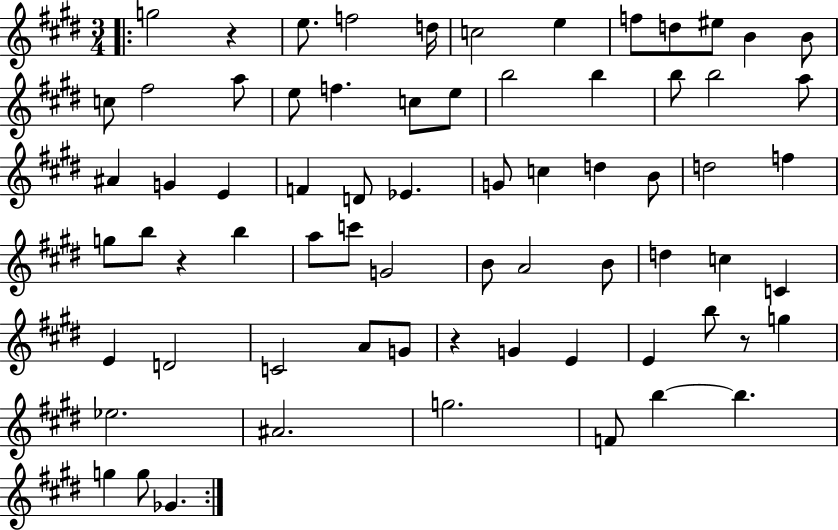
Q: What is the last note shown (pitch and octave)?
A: Gb4